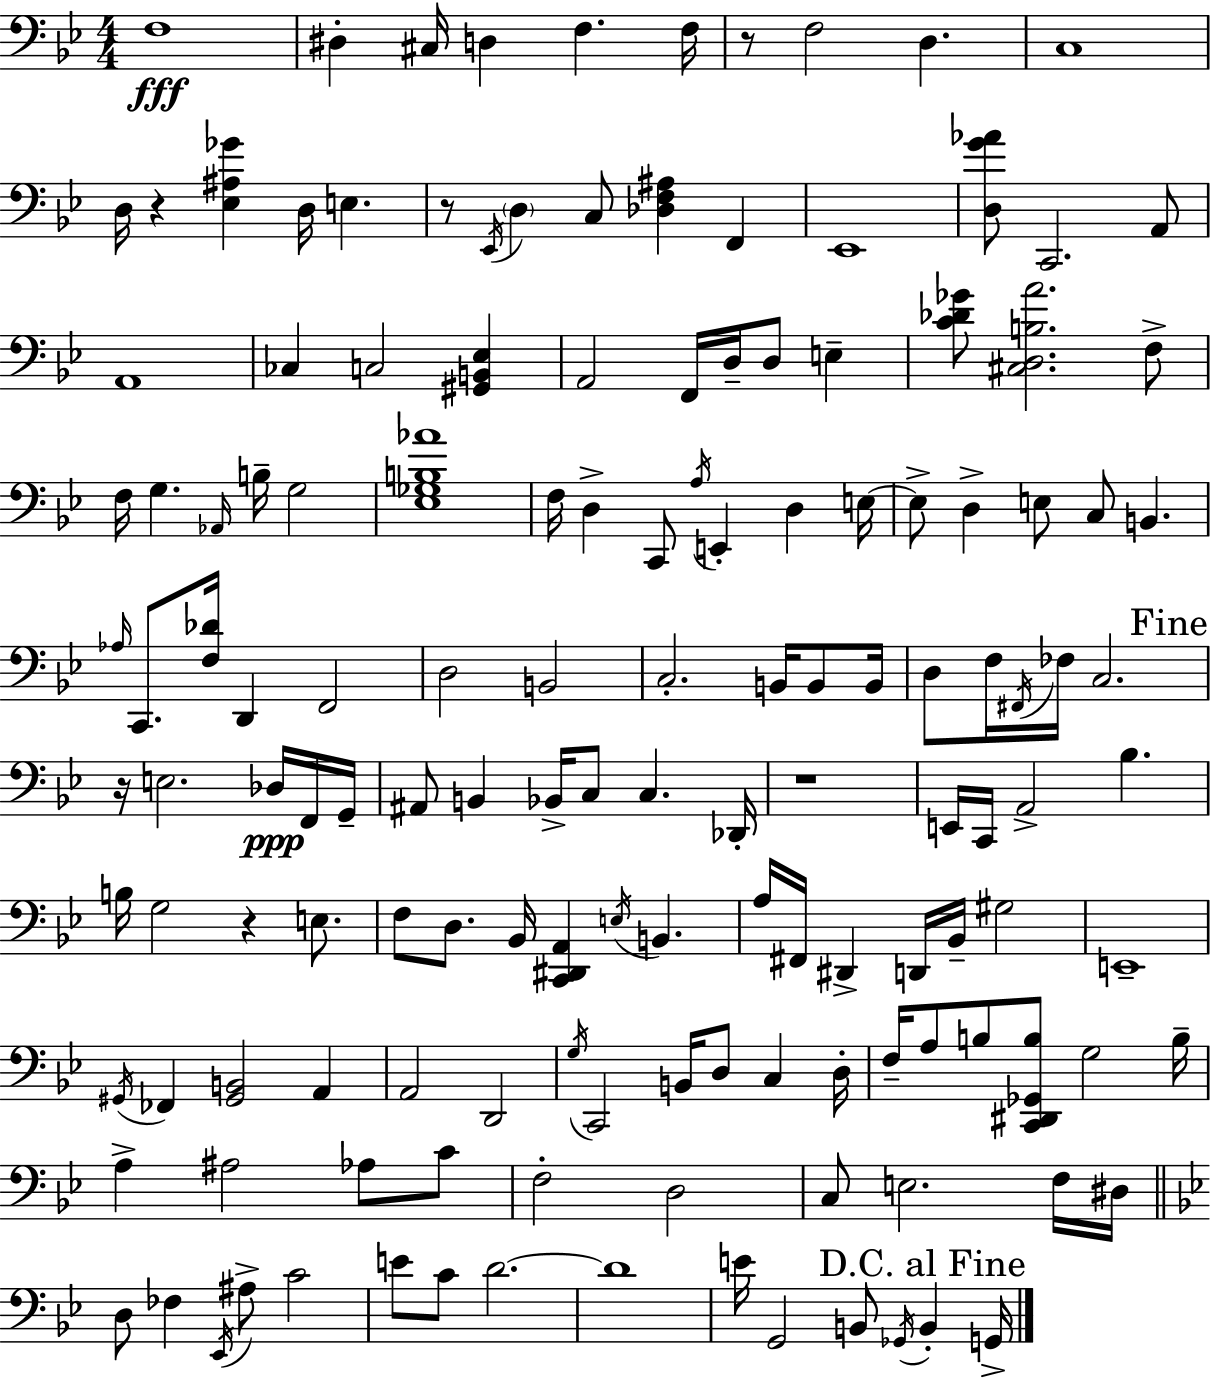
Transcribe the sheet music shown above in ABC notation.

X:1
T:
M:4/4
L:1/8
K:Gm clef=bass
!fff!F,8 | .^D,2 ^C,/2 =D,2 F,3 F,/2 | z F,4 D,3 | C,8 |
D,/2 z2 [E,^A,_G]2 D,/2 =E,3 | z {/E,,/2} D,2 C, [_D,F,^A,]2 F,,2 | E,,8 | [D,G_A] C,,6 =A,, |
A,,8 | _C,2 =C,4 [^G,,=B,,E,]2 | A,,4 F,,/2 !tenuto!D,/2 D, !tenuto!=E,2 | [C_D_G] [^C,=D,=B,A]6 !accent!F, |
F,/2 G,3 {_A,,/2} !tenuto!=B,/2 G,4 | [E,_G,=B,_A]8 | F,/2 !accent!D,2 C,, {/A,/2} .=E,,2 D,2 =E,/2- | !accent!=E, !accent!D,2 =E, C, =B,,3 |
{_A,/2} C,,3/2 [F,_D]/2 =D,,2 F,,4 | D,4 =B,,4 | .C,6 =B,,/2 =B,, =B,,/2 | D, F,/2 {/^F,,/2} _F,/2 C,6 "^Fine"|
z/2 =E,6 !ppp!_D,/2 F,,/2 !tenuto!G,,/2 | ^A,, =B,,2 !accent!_B,,/2 C, C,3 ._D,,/2 | z8 | =E,,/2 C,,/2 !accent!A,,4 B,3 |
=B,/2 G,4 z2 =E,3/2 | F, D,3/2 B,,/2 [C,,^D,,A,,]2 {/=E,/2} =B,,3 | A,/2 ^F,,/2 !accent!^D,,2 =D,,/2 !tenuto!B,,/2 ^G,4 | !tenuto!=E,,8 |
{/^G,,/2} _F,,2 [^G,,=B,,]4 A,,2 | A,,4 D,,4 | {/G,/2} C,,4 =B,,/2 D, C,2 .D,/2 | !tenuto!F,/2 A, =B, [C,,^D,,_G,,=B,] =G,4 !tenuto!=B,/2 |
!accent!A,2 ^A,4 _A, C | .F,4 D,4 | C, =E,6 F,/2 ^D,/2 ||
K:Bb clef=bass
D, _F,2 {/E,,/2} !accent!^A, C4 | =E C D6- | D8 | =E/2 G,,4 =B,, {/_G,,/2} .=B,,2 !accent!=G,,/2 "^D.C. al Fine"|]